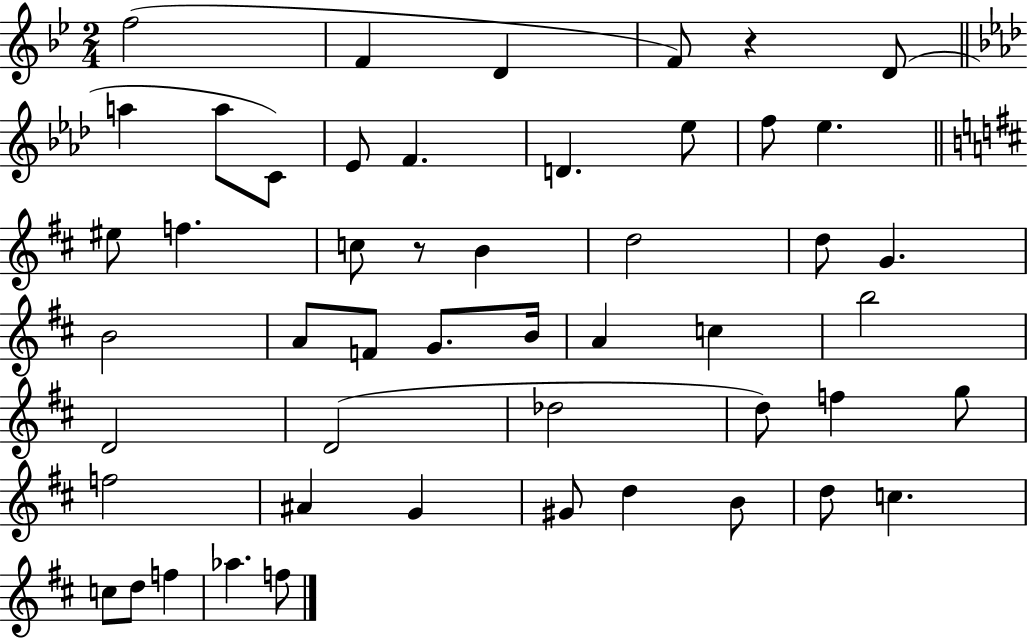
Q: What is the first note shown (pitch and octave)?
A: F5